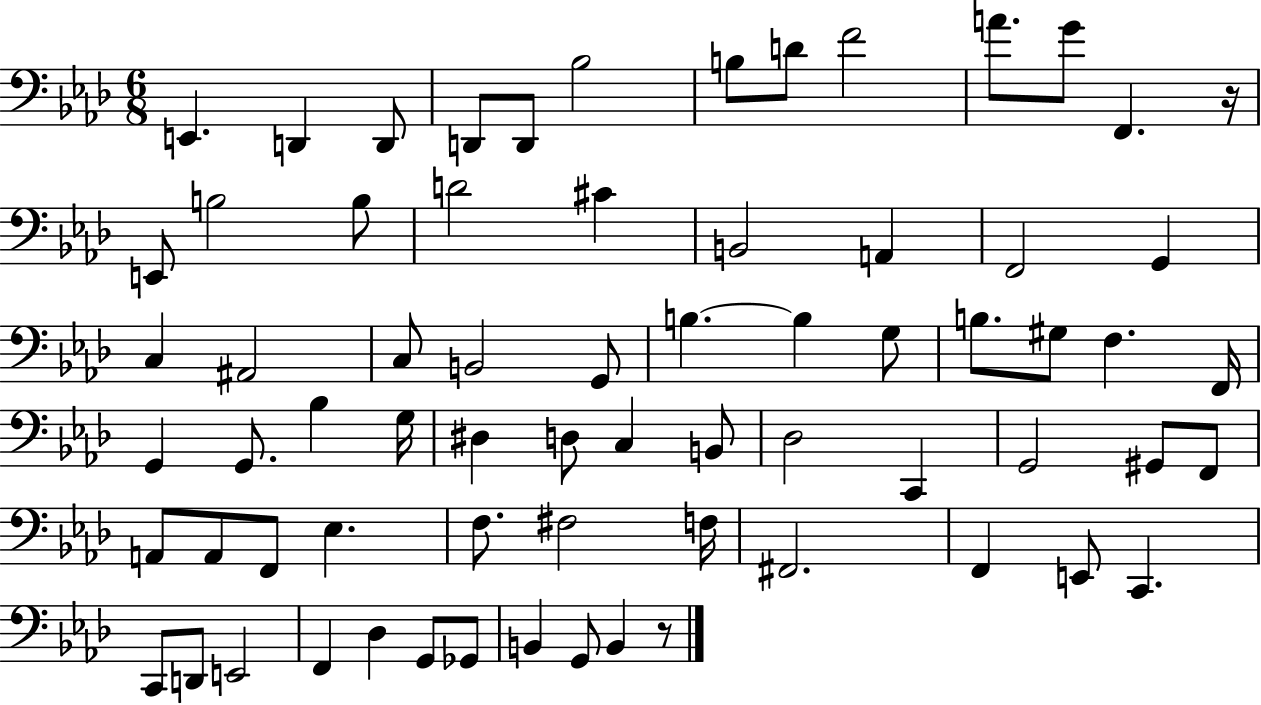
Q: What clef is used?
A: bass